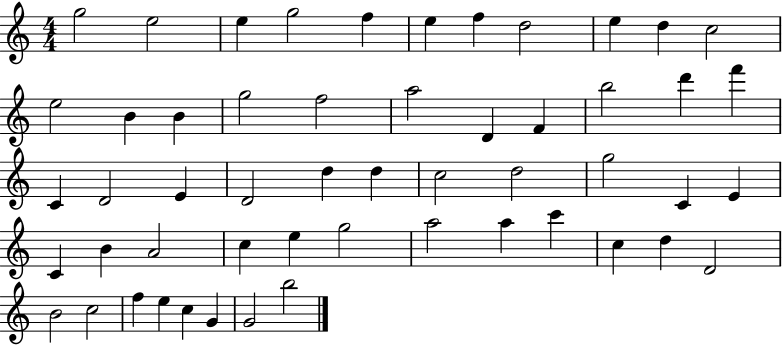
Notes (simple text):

G5/h E5/h E5/q G5/h F5/q E5/q F5/q D5/h E5/q D5/q C5/h E5/h B4/q B4/q G5/h F5/h A5/h D4/q F4/q B5/h D6/q F6/q C4/q D4/h E4/q D4/h D5/q D5/q C5/h D5/h G5/h C4/q E4/q C4/q B4/q A4/h C5/q E5/q G5/h A5/h A5/q C6/q C5/q D5/q D4/h B4/h C5/h F5/q E5/q C5/q G4/q G4/h B5/h